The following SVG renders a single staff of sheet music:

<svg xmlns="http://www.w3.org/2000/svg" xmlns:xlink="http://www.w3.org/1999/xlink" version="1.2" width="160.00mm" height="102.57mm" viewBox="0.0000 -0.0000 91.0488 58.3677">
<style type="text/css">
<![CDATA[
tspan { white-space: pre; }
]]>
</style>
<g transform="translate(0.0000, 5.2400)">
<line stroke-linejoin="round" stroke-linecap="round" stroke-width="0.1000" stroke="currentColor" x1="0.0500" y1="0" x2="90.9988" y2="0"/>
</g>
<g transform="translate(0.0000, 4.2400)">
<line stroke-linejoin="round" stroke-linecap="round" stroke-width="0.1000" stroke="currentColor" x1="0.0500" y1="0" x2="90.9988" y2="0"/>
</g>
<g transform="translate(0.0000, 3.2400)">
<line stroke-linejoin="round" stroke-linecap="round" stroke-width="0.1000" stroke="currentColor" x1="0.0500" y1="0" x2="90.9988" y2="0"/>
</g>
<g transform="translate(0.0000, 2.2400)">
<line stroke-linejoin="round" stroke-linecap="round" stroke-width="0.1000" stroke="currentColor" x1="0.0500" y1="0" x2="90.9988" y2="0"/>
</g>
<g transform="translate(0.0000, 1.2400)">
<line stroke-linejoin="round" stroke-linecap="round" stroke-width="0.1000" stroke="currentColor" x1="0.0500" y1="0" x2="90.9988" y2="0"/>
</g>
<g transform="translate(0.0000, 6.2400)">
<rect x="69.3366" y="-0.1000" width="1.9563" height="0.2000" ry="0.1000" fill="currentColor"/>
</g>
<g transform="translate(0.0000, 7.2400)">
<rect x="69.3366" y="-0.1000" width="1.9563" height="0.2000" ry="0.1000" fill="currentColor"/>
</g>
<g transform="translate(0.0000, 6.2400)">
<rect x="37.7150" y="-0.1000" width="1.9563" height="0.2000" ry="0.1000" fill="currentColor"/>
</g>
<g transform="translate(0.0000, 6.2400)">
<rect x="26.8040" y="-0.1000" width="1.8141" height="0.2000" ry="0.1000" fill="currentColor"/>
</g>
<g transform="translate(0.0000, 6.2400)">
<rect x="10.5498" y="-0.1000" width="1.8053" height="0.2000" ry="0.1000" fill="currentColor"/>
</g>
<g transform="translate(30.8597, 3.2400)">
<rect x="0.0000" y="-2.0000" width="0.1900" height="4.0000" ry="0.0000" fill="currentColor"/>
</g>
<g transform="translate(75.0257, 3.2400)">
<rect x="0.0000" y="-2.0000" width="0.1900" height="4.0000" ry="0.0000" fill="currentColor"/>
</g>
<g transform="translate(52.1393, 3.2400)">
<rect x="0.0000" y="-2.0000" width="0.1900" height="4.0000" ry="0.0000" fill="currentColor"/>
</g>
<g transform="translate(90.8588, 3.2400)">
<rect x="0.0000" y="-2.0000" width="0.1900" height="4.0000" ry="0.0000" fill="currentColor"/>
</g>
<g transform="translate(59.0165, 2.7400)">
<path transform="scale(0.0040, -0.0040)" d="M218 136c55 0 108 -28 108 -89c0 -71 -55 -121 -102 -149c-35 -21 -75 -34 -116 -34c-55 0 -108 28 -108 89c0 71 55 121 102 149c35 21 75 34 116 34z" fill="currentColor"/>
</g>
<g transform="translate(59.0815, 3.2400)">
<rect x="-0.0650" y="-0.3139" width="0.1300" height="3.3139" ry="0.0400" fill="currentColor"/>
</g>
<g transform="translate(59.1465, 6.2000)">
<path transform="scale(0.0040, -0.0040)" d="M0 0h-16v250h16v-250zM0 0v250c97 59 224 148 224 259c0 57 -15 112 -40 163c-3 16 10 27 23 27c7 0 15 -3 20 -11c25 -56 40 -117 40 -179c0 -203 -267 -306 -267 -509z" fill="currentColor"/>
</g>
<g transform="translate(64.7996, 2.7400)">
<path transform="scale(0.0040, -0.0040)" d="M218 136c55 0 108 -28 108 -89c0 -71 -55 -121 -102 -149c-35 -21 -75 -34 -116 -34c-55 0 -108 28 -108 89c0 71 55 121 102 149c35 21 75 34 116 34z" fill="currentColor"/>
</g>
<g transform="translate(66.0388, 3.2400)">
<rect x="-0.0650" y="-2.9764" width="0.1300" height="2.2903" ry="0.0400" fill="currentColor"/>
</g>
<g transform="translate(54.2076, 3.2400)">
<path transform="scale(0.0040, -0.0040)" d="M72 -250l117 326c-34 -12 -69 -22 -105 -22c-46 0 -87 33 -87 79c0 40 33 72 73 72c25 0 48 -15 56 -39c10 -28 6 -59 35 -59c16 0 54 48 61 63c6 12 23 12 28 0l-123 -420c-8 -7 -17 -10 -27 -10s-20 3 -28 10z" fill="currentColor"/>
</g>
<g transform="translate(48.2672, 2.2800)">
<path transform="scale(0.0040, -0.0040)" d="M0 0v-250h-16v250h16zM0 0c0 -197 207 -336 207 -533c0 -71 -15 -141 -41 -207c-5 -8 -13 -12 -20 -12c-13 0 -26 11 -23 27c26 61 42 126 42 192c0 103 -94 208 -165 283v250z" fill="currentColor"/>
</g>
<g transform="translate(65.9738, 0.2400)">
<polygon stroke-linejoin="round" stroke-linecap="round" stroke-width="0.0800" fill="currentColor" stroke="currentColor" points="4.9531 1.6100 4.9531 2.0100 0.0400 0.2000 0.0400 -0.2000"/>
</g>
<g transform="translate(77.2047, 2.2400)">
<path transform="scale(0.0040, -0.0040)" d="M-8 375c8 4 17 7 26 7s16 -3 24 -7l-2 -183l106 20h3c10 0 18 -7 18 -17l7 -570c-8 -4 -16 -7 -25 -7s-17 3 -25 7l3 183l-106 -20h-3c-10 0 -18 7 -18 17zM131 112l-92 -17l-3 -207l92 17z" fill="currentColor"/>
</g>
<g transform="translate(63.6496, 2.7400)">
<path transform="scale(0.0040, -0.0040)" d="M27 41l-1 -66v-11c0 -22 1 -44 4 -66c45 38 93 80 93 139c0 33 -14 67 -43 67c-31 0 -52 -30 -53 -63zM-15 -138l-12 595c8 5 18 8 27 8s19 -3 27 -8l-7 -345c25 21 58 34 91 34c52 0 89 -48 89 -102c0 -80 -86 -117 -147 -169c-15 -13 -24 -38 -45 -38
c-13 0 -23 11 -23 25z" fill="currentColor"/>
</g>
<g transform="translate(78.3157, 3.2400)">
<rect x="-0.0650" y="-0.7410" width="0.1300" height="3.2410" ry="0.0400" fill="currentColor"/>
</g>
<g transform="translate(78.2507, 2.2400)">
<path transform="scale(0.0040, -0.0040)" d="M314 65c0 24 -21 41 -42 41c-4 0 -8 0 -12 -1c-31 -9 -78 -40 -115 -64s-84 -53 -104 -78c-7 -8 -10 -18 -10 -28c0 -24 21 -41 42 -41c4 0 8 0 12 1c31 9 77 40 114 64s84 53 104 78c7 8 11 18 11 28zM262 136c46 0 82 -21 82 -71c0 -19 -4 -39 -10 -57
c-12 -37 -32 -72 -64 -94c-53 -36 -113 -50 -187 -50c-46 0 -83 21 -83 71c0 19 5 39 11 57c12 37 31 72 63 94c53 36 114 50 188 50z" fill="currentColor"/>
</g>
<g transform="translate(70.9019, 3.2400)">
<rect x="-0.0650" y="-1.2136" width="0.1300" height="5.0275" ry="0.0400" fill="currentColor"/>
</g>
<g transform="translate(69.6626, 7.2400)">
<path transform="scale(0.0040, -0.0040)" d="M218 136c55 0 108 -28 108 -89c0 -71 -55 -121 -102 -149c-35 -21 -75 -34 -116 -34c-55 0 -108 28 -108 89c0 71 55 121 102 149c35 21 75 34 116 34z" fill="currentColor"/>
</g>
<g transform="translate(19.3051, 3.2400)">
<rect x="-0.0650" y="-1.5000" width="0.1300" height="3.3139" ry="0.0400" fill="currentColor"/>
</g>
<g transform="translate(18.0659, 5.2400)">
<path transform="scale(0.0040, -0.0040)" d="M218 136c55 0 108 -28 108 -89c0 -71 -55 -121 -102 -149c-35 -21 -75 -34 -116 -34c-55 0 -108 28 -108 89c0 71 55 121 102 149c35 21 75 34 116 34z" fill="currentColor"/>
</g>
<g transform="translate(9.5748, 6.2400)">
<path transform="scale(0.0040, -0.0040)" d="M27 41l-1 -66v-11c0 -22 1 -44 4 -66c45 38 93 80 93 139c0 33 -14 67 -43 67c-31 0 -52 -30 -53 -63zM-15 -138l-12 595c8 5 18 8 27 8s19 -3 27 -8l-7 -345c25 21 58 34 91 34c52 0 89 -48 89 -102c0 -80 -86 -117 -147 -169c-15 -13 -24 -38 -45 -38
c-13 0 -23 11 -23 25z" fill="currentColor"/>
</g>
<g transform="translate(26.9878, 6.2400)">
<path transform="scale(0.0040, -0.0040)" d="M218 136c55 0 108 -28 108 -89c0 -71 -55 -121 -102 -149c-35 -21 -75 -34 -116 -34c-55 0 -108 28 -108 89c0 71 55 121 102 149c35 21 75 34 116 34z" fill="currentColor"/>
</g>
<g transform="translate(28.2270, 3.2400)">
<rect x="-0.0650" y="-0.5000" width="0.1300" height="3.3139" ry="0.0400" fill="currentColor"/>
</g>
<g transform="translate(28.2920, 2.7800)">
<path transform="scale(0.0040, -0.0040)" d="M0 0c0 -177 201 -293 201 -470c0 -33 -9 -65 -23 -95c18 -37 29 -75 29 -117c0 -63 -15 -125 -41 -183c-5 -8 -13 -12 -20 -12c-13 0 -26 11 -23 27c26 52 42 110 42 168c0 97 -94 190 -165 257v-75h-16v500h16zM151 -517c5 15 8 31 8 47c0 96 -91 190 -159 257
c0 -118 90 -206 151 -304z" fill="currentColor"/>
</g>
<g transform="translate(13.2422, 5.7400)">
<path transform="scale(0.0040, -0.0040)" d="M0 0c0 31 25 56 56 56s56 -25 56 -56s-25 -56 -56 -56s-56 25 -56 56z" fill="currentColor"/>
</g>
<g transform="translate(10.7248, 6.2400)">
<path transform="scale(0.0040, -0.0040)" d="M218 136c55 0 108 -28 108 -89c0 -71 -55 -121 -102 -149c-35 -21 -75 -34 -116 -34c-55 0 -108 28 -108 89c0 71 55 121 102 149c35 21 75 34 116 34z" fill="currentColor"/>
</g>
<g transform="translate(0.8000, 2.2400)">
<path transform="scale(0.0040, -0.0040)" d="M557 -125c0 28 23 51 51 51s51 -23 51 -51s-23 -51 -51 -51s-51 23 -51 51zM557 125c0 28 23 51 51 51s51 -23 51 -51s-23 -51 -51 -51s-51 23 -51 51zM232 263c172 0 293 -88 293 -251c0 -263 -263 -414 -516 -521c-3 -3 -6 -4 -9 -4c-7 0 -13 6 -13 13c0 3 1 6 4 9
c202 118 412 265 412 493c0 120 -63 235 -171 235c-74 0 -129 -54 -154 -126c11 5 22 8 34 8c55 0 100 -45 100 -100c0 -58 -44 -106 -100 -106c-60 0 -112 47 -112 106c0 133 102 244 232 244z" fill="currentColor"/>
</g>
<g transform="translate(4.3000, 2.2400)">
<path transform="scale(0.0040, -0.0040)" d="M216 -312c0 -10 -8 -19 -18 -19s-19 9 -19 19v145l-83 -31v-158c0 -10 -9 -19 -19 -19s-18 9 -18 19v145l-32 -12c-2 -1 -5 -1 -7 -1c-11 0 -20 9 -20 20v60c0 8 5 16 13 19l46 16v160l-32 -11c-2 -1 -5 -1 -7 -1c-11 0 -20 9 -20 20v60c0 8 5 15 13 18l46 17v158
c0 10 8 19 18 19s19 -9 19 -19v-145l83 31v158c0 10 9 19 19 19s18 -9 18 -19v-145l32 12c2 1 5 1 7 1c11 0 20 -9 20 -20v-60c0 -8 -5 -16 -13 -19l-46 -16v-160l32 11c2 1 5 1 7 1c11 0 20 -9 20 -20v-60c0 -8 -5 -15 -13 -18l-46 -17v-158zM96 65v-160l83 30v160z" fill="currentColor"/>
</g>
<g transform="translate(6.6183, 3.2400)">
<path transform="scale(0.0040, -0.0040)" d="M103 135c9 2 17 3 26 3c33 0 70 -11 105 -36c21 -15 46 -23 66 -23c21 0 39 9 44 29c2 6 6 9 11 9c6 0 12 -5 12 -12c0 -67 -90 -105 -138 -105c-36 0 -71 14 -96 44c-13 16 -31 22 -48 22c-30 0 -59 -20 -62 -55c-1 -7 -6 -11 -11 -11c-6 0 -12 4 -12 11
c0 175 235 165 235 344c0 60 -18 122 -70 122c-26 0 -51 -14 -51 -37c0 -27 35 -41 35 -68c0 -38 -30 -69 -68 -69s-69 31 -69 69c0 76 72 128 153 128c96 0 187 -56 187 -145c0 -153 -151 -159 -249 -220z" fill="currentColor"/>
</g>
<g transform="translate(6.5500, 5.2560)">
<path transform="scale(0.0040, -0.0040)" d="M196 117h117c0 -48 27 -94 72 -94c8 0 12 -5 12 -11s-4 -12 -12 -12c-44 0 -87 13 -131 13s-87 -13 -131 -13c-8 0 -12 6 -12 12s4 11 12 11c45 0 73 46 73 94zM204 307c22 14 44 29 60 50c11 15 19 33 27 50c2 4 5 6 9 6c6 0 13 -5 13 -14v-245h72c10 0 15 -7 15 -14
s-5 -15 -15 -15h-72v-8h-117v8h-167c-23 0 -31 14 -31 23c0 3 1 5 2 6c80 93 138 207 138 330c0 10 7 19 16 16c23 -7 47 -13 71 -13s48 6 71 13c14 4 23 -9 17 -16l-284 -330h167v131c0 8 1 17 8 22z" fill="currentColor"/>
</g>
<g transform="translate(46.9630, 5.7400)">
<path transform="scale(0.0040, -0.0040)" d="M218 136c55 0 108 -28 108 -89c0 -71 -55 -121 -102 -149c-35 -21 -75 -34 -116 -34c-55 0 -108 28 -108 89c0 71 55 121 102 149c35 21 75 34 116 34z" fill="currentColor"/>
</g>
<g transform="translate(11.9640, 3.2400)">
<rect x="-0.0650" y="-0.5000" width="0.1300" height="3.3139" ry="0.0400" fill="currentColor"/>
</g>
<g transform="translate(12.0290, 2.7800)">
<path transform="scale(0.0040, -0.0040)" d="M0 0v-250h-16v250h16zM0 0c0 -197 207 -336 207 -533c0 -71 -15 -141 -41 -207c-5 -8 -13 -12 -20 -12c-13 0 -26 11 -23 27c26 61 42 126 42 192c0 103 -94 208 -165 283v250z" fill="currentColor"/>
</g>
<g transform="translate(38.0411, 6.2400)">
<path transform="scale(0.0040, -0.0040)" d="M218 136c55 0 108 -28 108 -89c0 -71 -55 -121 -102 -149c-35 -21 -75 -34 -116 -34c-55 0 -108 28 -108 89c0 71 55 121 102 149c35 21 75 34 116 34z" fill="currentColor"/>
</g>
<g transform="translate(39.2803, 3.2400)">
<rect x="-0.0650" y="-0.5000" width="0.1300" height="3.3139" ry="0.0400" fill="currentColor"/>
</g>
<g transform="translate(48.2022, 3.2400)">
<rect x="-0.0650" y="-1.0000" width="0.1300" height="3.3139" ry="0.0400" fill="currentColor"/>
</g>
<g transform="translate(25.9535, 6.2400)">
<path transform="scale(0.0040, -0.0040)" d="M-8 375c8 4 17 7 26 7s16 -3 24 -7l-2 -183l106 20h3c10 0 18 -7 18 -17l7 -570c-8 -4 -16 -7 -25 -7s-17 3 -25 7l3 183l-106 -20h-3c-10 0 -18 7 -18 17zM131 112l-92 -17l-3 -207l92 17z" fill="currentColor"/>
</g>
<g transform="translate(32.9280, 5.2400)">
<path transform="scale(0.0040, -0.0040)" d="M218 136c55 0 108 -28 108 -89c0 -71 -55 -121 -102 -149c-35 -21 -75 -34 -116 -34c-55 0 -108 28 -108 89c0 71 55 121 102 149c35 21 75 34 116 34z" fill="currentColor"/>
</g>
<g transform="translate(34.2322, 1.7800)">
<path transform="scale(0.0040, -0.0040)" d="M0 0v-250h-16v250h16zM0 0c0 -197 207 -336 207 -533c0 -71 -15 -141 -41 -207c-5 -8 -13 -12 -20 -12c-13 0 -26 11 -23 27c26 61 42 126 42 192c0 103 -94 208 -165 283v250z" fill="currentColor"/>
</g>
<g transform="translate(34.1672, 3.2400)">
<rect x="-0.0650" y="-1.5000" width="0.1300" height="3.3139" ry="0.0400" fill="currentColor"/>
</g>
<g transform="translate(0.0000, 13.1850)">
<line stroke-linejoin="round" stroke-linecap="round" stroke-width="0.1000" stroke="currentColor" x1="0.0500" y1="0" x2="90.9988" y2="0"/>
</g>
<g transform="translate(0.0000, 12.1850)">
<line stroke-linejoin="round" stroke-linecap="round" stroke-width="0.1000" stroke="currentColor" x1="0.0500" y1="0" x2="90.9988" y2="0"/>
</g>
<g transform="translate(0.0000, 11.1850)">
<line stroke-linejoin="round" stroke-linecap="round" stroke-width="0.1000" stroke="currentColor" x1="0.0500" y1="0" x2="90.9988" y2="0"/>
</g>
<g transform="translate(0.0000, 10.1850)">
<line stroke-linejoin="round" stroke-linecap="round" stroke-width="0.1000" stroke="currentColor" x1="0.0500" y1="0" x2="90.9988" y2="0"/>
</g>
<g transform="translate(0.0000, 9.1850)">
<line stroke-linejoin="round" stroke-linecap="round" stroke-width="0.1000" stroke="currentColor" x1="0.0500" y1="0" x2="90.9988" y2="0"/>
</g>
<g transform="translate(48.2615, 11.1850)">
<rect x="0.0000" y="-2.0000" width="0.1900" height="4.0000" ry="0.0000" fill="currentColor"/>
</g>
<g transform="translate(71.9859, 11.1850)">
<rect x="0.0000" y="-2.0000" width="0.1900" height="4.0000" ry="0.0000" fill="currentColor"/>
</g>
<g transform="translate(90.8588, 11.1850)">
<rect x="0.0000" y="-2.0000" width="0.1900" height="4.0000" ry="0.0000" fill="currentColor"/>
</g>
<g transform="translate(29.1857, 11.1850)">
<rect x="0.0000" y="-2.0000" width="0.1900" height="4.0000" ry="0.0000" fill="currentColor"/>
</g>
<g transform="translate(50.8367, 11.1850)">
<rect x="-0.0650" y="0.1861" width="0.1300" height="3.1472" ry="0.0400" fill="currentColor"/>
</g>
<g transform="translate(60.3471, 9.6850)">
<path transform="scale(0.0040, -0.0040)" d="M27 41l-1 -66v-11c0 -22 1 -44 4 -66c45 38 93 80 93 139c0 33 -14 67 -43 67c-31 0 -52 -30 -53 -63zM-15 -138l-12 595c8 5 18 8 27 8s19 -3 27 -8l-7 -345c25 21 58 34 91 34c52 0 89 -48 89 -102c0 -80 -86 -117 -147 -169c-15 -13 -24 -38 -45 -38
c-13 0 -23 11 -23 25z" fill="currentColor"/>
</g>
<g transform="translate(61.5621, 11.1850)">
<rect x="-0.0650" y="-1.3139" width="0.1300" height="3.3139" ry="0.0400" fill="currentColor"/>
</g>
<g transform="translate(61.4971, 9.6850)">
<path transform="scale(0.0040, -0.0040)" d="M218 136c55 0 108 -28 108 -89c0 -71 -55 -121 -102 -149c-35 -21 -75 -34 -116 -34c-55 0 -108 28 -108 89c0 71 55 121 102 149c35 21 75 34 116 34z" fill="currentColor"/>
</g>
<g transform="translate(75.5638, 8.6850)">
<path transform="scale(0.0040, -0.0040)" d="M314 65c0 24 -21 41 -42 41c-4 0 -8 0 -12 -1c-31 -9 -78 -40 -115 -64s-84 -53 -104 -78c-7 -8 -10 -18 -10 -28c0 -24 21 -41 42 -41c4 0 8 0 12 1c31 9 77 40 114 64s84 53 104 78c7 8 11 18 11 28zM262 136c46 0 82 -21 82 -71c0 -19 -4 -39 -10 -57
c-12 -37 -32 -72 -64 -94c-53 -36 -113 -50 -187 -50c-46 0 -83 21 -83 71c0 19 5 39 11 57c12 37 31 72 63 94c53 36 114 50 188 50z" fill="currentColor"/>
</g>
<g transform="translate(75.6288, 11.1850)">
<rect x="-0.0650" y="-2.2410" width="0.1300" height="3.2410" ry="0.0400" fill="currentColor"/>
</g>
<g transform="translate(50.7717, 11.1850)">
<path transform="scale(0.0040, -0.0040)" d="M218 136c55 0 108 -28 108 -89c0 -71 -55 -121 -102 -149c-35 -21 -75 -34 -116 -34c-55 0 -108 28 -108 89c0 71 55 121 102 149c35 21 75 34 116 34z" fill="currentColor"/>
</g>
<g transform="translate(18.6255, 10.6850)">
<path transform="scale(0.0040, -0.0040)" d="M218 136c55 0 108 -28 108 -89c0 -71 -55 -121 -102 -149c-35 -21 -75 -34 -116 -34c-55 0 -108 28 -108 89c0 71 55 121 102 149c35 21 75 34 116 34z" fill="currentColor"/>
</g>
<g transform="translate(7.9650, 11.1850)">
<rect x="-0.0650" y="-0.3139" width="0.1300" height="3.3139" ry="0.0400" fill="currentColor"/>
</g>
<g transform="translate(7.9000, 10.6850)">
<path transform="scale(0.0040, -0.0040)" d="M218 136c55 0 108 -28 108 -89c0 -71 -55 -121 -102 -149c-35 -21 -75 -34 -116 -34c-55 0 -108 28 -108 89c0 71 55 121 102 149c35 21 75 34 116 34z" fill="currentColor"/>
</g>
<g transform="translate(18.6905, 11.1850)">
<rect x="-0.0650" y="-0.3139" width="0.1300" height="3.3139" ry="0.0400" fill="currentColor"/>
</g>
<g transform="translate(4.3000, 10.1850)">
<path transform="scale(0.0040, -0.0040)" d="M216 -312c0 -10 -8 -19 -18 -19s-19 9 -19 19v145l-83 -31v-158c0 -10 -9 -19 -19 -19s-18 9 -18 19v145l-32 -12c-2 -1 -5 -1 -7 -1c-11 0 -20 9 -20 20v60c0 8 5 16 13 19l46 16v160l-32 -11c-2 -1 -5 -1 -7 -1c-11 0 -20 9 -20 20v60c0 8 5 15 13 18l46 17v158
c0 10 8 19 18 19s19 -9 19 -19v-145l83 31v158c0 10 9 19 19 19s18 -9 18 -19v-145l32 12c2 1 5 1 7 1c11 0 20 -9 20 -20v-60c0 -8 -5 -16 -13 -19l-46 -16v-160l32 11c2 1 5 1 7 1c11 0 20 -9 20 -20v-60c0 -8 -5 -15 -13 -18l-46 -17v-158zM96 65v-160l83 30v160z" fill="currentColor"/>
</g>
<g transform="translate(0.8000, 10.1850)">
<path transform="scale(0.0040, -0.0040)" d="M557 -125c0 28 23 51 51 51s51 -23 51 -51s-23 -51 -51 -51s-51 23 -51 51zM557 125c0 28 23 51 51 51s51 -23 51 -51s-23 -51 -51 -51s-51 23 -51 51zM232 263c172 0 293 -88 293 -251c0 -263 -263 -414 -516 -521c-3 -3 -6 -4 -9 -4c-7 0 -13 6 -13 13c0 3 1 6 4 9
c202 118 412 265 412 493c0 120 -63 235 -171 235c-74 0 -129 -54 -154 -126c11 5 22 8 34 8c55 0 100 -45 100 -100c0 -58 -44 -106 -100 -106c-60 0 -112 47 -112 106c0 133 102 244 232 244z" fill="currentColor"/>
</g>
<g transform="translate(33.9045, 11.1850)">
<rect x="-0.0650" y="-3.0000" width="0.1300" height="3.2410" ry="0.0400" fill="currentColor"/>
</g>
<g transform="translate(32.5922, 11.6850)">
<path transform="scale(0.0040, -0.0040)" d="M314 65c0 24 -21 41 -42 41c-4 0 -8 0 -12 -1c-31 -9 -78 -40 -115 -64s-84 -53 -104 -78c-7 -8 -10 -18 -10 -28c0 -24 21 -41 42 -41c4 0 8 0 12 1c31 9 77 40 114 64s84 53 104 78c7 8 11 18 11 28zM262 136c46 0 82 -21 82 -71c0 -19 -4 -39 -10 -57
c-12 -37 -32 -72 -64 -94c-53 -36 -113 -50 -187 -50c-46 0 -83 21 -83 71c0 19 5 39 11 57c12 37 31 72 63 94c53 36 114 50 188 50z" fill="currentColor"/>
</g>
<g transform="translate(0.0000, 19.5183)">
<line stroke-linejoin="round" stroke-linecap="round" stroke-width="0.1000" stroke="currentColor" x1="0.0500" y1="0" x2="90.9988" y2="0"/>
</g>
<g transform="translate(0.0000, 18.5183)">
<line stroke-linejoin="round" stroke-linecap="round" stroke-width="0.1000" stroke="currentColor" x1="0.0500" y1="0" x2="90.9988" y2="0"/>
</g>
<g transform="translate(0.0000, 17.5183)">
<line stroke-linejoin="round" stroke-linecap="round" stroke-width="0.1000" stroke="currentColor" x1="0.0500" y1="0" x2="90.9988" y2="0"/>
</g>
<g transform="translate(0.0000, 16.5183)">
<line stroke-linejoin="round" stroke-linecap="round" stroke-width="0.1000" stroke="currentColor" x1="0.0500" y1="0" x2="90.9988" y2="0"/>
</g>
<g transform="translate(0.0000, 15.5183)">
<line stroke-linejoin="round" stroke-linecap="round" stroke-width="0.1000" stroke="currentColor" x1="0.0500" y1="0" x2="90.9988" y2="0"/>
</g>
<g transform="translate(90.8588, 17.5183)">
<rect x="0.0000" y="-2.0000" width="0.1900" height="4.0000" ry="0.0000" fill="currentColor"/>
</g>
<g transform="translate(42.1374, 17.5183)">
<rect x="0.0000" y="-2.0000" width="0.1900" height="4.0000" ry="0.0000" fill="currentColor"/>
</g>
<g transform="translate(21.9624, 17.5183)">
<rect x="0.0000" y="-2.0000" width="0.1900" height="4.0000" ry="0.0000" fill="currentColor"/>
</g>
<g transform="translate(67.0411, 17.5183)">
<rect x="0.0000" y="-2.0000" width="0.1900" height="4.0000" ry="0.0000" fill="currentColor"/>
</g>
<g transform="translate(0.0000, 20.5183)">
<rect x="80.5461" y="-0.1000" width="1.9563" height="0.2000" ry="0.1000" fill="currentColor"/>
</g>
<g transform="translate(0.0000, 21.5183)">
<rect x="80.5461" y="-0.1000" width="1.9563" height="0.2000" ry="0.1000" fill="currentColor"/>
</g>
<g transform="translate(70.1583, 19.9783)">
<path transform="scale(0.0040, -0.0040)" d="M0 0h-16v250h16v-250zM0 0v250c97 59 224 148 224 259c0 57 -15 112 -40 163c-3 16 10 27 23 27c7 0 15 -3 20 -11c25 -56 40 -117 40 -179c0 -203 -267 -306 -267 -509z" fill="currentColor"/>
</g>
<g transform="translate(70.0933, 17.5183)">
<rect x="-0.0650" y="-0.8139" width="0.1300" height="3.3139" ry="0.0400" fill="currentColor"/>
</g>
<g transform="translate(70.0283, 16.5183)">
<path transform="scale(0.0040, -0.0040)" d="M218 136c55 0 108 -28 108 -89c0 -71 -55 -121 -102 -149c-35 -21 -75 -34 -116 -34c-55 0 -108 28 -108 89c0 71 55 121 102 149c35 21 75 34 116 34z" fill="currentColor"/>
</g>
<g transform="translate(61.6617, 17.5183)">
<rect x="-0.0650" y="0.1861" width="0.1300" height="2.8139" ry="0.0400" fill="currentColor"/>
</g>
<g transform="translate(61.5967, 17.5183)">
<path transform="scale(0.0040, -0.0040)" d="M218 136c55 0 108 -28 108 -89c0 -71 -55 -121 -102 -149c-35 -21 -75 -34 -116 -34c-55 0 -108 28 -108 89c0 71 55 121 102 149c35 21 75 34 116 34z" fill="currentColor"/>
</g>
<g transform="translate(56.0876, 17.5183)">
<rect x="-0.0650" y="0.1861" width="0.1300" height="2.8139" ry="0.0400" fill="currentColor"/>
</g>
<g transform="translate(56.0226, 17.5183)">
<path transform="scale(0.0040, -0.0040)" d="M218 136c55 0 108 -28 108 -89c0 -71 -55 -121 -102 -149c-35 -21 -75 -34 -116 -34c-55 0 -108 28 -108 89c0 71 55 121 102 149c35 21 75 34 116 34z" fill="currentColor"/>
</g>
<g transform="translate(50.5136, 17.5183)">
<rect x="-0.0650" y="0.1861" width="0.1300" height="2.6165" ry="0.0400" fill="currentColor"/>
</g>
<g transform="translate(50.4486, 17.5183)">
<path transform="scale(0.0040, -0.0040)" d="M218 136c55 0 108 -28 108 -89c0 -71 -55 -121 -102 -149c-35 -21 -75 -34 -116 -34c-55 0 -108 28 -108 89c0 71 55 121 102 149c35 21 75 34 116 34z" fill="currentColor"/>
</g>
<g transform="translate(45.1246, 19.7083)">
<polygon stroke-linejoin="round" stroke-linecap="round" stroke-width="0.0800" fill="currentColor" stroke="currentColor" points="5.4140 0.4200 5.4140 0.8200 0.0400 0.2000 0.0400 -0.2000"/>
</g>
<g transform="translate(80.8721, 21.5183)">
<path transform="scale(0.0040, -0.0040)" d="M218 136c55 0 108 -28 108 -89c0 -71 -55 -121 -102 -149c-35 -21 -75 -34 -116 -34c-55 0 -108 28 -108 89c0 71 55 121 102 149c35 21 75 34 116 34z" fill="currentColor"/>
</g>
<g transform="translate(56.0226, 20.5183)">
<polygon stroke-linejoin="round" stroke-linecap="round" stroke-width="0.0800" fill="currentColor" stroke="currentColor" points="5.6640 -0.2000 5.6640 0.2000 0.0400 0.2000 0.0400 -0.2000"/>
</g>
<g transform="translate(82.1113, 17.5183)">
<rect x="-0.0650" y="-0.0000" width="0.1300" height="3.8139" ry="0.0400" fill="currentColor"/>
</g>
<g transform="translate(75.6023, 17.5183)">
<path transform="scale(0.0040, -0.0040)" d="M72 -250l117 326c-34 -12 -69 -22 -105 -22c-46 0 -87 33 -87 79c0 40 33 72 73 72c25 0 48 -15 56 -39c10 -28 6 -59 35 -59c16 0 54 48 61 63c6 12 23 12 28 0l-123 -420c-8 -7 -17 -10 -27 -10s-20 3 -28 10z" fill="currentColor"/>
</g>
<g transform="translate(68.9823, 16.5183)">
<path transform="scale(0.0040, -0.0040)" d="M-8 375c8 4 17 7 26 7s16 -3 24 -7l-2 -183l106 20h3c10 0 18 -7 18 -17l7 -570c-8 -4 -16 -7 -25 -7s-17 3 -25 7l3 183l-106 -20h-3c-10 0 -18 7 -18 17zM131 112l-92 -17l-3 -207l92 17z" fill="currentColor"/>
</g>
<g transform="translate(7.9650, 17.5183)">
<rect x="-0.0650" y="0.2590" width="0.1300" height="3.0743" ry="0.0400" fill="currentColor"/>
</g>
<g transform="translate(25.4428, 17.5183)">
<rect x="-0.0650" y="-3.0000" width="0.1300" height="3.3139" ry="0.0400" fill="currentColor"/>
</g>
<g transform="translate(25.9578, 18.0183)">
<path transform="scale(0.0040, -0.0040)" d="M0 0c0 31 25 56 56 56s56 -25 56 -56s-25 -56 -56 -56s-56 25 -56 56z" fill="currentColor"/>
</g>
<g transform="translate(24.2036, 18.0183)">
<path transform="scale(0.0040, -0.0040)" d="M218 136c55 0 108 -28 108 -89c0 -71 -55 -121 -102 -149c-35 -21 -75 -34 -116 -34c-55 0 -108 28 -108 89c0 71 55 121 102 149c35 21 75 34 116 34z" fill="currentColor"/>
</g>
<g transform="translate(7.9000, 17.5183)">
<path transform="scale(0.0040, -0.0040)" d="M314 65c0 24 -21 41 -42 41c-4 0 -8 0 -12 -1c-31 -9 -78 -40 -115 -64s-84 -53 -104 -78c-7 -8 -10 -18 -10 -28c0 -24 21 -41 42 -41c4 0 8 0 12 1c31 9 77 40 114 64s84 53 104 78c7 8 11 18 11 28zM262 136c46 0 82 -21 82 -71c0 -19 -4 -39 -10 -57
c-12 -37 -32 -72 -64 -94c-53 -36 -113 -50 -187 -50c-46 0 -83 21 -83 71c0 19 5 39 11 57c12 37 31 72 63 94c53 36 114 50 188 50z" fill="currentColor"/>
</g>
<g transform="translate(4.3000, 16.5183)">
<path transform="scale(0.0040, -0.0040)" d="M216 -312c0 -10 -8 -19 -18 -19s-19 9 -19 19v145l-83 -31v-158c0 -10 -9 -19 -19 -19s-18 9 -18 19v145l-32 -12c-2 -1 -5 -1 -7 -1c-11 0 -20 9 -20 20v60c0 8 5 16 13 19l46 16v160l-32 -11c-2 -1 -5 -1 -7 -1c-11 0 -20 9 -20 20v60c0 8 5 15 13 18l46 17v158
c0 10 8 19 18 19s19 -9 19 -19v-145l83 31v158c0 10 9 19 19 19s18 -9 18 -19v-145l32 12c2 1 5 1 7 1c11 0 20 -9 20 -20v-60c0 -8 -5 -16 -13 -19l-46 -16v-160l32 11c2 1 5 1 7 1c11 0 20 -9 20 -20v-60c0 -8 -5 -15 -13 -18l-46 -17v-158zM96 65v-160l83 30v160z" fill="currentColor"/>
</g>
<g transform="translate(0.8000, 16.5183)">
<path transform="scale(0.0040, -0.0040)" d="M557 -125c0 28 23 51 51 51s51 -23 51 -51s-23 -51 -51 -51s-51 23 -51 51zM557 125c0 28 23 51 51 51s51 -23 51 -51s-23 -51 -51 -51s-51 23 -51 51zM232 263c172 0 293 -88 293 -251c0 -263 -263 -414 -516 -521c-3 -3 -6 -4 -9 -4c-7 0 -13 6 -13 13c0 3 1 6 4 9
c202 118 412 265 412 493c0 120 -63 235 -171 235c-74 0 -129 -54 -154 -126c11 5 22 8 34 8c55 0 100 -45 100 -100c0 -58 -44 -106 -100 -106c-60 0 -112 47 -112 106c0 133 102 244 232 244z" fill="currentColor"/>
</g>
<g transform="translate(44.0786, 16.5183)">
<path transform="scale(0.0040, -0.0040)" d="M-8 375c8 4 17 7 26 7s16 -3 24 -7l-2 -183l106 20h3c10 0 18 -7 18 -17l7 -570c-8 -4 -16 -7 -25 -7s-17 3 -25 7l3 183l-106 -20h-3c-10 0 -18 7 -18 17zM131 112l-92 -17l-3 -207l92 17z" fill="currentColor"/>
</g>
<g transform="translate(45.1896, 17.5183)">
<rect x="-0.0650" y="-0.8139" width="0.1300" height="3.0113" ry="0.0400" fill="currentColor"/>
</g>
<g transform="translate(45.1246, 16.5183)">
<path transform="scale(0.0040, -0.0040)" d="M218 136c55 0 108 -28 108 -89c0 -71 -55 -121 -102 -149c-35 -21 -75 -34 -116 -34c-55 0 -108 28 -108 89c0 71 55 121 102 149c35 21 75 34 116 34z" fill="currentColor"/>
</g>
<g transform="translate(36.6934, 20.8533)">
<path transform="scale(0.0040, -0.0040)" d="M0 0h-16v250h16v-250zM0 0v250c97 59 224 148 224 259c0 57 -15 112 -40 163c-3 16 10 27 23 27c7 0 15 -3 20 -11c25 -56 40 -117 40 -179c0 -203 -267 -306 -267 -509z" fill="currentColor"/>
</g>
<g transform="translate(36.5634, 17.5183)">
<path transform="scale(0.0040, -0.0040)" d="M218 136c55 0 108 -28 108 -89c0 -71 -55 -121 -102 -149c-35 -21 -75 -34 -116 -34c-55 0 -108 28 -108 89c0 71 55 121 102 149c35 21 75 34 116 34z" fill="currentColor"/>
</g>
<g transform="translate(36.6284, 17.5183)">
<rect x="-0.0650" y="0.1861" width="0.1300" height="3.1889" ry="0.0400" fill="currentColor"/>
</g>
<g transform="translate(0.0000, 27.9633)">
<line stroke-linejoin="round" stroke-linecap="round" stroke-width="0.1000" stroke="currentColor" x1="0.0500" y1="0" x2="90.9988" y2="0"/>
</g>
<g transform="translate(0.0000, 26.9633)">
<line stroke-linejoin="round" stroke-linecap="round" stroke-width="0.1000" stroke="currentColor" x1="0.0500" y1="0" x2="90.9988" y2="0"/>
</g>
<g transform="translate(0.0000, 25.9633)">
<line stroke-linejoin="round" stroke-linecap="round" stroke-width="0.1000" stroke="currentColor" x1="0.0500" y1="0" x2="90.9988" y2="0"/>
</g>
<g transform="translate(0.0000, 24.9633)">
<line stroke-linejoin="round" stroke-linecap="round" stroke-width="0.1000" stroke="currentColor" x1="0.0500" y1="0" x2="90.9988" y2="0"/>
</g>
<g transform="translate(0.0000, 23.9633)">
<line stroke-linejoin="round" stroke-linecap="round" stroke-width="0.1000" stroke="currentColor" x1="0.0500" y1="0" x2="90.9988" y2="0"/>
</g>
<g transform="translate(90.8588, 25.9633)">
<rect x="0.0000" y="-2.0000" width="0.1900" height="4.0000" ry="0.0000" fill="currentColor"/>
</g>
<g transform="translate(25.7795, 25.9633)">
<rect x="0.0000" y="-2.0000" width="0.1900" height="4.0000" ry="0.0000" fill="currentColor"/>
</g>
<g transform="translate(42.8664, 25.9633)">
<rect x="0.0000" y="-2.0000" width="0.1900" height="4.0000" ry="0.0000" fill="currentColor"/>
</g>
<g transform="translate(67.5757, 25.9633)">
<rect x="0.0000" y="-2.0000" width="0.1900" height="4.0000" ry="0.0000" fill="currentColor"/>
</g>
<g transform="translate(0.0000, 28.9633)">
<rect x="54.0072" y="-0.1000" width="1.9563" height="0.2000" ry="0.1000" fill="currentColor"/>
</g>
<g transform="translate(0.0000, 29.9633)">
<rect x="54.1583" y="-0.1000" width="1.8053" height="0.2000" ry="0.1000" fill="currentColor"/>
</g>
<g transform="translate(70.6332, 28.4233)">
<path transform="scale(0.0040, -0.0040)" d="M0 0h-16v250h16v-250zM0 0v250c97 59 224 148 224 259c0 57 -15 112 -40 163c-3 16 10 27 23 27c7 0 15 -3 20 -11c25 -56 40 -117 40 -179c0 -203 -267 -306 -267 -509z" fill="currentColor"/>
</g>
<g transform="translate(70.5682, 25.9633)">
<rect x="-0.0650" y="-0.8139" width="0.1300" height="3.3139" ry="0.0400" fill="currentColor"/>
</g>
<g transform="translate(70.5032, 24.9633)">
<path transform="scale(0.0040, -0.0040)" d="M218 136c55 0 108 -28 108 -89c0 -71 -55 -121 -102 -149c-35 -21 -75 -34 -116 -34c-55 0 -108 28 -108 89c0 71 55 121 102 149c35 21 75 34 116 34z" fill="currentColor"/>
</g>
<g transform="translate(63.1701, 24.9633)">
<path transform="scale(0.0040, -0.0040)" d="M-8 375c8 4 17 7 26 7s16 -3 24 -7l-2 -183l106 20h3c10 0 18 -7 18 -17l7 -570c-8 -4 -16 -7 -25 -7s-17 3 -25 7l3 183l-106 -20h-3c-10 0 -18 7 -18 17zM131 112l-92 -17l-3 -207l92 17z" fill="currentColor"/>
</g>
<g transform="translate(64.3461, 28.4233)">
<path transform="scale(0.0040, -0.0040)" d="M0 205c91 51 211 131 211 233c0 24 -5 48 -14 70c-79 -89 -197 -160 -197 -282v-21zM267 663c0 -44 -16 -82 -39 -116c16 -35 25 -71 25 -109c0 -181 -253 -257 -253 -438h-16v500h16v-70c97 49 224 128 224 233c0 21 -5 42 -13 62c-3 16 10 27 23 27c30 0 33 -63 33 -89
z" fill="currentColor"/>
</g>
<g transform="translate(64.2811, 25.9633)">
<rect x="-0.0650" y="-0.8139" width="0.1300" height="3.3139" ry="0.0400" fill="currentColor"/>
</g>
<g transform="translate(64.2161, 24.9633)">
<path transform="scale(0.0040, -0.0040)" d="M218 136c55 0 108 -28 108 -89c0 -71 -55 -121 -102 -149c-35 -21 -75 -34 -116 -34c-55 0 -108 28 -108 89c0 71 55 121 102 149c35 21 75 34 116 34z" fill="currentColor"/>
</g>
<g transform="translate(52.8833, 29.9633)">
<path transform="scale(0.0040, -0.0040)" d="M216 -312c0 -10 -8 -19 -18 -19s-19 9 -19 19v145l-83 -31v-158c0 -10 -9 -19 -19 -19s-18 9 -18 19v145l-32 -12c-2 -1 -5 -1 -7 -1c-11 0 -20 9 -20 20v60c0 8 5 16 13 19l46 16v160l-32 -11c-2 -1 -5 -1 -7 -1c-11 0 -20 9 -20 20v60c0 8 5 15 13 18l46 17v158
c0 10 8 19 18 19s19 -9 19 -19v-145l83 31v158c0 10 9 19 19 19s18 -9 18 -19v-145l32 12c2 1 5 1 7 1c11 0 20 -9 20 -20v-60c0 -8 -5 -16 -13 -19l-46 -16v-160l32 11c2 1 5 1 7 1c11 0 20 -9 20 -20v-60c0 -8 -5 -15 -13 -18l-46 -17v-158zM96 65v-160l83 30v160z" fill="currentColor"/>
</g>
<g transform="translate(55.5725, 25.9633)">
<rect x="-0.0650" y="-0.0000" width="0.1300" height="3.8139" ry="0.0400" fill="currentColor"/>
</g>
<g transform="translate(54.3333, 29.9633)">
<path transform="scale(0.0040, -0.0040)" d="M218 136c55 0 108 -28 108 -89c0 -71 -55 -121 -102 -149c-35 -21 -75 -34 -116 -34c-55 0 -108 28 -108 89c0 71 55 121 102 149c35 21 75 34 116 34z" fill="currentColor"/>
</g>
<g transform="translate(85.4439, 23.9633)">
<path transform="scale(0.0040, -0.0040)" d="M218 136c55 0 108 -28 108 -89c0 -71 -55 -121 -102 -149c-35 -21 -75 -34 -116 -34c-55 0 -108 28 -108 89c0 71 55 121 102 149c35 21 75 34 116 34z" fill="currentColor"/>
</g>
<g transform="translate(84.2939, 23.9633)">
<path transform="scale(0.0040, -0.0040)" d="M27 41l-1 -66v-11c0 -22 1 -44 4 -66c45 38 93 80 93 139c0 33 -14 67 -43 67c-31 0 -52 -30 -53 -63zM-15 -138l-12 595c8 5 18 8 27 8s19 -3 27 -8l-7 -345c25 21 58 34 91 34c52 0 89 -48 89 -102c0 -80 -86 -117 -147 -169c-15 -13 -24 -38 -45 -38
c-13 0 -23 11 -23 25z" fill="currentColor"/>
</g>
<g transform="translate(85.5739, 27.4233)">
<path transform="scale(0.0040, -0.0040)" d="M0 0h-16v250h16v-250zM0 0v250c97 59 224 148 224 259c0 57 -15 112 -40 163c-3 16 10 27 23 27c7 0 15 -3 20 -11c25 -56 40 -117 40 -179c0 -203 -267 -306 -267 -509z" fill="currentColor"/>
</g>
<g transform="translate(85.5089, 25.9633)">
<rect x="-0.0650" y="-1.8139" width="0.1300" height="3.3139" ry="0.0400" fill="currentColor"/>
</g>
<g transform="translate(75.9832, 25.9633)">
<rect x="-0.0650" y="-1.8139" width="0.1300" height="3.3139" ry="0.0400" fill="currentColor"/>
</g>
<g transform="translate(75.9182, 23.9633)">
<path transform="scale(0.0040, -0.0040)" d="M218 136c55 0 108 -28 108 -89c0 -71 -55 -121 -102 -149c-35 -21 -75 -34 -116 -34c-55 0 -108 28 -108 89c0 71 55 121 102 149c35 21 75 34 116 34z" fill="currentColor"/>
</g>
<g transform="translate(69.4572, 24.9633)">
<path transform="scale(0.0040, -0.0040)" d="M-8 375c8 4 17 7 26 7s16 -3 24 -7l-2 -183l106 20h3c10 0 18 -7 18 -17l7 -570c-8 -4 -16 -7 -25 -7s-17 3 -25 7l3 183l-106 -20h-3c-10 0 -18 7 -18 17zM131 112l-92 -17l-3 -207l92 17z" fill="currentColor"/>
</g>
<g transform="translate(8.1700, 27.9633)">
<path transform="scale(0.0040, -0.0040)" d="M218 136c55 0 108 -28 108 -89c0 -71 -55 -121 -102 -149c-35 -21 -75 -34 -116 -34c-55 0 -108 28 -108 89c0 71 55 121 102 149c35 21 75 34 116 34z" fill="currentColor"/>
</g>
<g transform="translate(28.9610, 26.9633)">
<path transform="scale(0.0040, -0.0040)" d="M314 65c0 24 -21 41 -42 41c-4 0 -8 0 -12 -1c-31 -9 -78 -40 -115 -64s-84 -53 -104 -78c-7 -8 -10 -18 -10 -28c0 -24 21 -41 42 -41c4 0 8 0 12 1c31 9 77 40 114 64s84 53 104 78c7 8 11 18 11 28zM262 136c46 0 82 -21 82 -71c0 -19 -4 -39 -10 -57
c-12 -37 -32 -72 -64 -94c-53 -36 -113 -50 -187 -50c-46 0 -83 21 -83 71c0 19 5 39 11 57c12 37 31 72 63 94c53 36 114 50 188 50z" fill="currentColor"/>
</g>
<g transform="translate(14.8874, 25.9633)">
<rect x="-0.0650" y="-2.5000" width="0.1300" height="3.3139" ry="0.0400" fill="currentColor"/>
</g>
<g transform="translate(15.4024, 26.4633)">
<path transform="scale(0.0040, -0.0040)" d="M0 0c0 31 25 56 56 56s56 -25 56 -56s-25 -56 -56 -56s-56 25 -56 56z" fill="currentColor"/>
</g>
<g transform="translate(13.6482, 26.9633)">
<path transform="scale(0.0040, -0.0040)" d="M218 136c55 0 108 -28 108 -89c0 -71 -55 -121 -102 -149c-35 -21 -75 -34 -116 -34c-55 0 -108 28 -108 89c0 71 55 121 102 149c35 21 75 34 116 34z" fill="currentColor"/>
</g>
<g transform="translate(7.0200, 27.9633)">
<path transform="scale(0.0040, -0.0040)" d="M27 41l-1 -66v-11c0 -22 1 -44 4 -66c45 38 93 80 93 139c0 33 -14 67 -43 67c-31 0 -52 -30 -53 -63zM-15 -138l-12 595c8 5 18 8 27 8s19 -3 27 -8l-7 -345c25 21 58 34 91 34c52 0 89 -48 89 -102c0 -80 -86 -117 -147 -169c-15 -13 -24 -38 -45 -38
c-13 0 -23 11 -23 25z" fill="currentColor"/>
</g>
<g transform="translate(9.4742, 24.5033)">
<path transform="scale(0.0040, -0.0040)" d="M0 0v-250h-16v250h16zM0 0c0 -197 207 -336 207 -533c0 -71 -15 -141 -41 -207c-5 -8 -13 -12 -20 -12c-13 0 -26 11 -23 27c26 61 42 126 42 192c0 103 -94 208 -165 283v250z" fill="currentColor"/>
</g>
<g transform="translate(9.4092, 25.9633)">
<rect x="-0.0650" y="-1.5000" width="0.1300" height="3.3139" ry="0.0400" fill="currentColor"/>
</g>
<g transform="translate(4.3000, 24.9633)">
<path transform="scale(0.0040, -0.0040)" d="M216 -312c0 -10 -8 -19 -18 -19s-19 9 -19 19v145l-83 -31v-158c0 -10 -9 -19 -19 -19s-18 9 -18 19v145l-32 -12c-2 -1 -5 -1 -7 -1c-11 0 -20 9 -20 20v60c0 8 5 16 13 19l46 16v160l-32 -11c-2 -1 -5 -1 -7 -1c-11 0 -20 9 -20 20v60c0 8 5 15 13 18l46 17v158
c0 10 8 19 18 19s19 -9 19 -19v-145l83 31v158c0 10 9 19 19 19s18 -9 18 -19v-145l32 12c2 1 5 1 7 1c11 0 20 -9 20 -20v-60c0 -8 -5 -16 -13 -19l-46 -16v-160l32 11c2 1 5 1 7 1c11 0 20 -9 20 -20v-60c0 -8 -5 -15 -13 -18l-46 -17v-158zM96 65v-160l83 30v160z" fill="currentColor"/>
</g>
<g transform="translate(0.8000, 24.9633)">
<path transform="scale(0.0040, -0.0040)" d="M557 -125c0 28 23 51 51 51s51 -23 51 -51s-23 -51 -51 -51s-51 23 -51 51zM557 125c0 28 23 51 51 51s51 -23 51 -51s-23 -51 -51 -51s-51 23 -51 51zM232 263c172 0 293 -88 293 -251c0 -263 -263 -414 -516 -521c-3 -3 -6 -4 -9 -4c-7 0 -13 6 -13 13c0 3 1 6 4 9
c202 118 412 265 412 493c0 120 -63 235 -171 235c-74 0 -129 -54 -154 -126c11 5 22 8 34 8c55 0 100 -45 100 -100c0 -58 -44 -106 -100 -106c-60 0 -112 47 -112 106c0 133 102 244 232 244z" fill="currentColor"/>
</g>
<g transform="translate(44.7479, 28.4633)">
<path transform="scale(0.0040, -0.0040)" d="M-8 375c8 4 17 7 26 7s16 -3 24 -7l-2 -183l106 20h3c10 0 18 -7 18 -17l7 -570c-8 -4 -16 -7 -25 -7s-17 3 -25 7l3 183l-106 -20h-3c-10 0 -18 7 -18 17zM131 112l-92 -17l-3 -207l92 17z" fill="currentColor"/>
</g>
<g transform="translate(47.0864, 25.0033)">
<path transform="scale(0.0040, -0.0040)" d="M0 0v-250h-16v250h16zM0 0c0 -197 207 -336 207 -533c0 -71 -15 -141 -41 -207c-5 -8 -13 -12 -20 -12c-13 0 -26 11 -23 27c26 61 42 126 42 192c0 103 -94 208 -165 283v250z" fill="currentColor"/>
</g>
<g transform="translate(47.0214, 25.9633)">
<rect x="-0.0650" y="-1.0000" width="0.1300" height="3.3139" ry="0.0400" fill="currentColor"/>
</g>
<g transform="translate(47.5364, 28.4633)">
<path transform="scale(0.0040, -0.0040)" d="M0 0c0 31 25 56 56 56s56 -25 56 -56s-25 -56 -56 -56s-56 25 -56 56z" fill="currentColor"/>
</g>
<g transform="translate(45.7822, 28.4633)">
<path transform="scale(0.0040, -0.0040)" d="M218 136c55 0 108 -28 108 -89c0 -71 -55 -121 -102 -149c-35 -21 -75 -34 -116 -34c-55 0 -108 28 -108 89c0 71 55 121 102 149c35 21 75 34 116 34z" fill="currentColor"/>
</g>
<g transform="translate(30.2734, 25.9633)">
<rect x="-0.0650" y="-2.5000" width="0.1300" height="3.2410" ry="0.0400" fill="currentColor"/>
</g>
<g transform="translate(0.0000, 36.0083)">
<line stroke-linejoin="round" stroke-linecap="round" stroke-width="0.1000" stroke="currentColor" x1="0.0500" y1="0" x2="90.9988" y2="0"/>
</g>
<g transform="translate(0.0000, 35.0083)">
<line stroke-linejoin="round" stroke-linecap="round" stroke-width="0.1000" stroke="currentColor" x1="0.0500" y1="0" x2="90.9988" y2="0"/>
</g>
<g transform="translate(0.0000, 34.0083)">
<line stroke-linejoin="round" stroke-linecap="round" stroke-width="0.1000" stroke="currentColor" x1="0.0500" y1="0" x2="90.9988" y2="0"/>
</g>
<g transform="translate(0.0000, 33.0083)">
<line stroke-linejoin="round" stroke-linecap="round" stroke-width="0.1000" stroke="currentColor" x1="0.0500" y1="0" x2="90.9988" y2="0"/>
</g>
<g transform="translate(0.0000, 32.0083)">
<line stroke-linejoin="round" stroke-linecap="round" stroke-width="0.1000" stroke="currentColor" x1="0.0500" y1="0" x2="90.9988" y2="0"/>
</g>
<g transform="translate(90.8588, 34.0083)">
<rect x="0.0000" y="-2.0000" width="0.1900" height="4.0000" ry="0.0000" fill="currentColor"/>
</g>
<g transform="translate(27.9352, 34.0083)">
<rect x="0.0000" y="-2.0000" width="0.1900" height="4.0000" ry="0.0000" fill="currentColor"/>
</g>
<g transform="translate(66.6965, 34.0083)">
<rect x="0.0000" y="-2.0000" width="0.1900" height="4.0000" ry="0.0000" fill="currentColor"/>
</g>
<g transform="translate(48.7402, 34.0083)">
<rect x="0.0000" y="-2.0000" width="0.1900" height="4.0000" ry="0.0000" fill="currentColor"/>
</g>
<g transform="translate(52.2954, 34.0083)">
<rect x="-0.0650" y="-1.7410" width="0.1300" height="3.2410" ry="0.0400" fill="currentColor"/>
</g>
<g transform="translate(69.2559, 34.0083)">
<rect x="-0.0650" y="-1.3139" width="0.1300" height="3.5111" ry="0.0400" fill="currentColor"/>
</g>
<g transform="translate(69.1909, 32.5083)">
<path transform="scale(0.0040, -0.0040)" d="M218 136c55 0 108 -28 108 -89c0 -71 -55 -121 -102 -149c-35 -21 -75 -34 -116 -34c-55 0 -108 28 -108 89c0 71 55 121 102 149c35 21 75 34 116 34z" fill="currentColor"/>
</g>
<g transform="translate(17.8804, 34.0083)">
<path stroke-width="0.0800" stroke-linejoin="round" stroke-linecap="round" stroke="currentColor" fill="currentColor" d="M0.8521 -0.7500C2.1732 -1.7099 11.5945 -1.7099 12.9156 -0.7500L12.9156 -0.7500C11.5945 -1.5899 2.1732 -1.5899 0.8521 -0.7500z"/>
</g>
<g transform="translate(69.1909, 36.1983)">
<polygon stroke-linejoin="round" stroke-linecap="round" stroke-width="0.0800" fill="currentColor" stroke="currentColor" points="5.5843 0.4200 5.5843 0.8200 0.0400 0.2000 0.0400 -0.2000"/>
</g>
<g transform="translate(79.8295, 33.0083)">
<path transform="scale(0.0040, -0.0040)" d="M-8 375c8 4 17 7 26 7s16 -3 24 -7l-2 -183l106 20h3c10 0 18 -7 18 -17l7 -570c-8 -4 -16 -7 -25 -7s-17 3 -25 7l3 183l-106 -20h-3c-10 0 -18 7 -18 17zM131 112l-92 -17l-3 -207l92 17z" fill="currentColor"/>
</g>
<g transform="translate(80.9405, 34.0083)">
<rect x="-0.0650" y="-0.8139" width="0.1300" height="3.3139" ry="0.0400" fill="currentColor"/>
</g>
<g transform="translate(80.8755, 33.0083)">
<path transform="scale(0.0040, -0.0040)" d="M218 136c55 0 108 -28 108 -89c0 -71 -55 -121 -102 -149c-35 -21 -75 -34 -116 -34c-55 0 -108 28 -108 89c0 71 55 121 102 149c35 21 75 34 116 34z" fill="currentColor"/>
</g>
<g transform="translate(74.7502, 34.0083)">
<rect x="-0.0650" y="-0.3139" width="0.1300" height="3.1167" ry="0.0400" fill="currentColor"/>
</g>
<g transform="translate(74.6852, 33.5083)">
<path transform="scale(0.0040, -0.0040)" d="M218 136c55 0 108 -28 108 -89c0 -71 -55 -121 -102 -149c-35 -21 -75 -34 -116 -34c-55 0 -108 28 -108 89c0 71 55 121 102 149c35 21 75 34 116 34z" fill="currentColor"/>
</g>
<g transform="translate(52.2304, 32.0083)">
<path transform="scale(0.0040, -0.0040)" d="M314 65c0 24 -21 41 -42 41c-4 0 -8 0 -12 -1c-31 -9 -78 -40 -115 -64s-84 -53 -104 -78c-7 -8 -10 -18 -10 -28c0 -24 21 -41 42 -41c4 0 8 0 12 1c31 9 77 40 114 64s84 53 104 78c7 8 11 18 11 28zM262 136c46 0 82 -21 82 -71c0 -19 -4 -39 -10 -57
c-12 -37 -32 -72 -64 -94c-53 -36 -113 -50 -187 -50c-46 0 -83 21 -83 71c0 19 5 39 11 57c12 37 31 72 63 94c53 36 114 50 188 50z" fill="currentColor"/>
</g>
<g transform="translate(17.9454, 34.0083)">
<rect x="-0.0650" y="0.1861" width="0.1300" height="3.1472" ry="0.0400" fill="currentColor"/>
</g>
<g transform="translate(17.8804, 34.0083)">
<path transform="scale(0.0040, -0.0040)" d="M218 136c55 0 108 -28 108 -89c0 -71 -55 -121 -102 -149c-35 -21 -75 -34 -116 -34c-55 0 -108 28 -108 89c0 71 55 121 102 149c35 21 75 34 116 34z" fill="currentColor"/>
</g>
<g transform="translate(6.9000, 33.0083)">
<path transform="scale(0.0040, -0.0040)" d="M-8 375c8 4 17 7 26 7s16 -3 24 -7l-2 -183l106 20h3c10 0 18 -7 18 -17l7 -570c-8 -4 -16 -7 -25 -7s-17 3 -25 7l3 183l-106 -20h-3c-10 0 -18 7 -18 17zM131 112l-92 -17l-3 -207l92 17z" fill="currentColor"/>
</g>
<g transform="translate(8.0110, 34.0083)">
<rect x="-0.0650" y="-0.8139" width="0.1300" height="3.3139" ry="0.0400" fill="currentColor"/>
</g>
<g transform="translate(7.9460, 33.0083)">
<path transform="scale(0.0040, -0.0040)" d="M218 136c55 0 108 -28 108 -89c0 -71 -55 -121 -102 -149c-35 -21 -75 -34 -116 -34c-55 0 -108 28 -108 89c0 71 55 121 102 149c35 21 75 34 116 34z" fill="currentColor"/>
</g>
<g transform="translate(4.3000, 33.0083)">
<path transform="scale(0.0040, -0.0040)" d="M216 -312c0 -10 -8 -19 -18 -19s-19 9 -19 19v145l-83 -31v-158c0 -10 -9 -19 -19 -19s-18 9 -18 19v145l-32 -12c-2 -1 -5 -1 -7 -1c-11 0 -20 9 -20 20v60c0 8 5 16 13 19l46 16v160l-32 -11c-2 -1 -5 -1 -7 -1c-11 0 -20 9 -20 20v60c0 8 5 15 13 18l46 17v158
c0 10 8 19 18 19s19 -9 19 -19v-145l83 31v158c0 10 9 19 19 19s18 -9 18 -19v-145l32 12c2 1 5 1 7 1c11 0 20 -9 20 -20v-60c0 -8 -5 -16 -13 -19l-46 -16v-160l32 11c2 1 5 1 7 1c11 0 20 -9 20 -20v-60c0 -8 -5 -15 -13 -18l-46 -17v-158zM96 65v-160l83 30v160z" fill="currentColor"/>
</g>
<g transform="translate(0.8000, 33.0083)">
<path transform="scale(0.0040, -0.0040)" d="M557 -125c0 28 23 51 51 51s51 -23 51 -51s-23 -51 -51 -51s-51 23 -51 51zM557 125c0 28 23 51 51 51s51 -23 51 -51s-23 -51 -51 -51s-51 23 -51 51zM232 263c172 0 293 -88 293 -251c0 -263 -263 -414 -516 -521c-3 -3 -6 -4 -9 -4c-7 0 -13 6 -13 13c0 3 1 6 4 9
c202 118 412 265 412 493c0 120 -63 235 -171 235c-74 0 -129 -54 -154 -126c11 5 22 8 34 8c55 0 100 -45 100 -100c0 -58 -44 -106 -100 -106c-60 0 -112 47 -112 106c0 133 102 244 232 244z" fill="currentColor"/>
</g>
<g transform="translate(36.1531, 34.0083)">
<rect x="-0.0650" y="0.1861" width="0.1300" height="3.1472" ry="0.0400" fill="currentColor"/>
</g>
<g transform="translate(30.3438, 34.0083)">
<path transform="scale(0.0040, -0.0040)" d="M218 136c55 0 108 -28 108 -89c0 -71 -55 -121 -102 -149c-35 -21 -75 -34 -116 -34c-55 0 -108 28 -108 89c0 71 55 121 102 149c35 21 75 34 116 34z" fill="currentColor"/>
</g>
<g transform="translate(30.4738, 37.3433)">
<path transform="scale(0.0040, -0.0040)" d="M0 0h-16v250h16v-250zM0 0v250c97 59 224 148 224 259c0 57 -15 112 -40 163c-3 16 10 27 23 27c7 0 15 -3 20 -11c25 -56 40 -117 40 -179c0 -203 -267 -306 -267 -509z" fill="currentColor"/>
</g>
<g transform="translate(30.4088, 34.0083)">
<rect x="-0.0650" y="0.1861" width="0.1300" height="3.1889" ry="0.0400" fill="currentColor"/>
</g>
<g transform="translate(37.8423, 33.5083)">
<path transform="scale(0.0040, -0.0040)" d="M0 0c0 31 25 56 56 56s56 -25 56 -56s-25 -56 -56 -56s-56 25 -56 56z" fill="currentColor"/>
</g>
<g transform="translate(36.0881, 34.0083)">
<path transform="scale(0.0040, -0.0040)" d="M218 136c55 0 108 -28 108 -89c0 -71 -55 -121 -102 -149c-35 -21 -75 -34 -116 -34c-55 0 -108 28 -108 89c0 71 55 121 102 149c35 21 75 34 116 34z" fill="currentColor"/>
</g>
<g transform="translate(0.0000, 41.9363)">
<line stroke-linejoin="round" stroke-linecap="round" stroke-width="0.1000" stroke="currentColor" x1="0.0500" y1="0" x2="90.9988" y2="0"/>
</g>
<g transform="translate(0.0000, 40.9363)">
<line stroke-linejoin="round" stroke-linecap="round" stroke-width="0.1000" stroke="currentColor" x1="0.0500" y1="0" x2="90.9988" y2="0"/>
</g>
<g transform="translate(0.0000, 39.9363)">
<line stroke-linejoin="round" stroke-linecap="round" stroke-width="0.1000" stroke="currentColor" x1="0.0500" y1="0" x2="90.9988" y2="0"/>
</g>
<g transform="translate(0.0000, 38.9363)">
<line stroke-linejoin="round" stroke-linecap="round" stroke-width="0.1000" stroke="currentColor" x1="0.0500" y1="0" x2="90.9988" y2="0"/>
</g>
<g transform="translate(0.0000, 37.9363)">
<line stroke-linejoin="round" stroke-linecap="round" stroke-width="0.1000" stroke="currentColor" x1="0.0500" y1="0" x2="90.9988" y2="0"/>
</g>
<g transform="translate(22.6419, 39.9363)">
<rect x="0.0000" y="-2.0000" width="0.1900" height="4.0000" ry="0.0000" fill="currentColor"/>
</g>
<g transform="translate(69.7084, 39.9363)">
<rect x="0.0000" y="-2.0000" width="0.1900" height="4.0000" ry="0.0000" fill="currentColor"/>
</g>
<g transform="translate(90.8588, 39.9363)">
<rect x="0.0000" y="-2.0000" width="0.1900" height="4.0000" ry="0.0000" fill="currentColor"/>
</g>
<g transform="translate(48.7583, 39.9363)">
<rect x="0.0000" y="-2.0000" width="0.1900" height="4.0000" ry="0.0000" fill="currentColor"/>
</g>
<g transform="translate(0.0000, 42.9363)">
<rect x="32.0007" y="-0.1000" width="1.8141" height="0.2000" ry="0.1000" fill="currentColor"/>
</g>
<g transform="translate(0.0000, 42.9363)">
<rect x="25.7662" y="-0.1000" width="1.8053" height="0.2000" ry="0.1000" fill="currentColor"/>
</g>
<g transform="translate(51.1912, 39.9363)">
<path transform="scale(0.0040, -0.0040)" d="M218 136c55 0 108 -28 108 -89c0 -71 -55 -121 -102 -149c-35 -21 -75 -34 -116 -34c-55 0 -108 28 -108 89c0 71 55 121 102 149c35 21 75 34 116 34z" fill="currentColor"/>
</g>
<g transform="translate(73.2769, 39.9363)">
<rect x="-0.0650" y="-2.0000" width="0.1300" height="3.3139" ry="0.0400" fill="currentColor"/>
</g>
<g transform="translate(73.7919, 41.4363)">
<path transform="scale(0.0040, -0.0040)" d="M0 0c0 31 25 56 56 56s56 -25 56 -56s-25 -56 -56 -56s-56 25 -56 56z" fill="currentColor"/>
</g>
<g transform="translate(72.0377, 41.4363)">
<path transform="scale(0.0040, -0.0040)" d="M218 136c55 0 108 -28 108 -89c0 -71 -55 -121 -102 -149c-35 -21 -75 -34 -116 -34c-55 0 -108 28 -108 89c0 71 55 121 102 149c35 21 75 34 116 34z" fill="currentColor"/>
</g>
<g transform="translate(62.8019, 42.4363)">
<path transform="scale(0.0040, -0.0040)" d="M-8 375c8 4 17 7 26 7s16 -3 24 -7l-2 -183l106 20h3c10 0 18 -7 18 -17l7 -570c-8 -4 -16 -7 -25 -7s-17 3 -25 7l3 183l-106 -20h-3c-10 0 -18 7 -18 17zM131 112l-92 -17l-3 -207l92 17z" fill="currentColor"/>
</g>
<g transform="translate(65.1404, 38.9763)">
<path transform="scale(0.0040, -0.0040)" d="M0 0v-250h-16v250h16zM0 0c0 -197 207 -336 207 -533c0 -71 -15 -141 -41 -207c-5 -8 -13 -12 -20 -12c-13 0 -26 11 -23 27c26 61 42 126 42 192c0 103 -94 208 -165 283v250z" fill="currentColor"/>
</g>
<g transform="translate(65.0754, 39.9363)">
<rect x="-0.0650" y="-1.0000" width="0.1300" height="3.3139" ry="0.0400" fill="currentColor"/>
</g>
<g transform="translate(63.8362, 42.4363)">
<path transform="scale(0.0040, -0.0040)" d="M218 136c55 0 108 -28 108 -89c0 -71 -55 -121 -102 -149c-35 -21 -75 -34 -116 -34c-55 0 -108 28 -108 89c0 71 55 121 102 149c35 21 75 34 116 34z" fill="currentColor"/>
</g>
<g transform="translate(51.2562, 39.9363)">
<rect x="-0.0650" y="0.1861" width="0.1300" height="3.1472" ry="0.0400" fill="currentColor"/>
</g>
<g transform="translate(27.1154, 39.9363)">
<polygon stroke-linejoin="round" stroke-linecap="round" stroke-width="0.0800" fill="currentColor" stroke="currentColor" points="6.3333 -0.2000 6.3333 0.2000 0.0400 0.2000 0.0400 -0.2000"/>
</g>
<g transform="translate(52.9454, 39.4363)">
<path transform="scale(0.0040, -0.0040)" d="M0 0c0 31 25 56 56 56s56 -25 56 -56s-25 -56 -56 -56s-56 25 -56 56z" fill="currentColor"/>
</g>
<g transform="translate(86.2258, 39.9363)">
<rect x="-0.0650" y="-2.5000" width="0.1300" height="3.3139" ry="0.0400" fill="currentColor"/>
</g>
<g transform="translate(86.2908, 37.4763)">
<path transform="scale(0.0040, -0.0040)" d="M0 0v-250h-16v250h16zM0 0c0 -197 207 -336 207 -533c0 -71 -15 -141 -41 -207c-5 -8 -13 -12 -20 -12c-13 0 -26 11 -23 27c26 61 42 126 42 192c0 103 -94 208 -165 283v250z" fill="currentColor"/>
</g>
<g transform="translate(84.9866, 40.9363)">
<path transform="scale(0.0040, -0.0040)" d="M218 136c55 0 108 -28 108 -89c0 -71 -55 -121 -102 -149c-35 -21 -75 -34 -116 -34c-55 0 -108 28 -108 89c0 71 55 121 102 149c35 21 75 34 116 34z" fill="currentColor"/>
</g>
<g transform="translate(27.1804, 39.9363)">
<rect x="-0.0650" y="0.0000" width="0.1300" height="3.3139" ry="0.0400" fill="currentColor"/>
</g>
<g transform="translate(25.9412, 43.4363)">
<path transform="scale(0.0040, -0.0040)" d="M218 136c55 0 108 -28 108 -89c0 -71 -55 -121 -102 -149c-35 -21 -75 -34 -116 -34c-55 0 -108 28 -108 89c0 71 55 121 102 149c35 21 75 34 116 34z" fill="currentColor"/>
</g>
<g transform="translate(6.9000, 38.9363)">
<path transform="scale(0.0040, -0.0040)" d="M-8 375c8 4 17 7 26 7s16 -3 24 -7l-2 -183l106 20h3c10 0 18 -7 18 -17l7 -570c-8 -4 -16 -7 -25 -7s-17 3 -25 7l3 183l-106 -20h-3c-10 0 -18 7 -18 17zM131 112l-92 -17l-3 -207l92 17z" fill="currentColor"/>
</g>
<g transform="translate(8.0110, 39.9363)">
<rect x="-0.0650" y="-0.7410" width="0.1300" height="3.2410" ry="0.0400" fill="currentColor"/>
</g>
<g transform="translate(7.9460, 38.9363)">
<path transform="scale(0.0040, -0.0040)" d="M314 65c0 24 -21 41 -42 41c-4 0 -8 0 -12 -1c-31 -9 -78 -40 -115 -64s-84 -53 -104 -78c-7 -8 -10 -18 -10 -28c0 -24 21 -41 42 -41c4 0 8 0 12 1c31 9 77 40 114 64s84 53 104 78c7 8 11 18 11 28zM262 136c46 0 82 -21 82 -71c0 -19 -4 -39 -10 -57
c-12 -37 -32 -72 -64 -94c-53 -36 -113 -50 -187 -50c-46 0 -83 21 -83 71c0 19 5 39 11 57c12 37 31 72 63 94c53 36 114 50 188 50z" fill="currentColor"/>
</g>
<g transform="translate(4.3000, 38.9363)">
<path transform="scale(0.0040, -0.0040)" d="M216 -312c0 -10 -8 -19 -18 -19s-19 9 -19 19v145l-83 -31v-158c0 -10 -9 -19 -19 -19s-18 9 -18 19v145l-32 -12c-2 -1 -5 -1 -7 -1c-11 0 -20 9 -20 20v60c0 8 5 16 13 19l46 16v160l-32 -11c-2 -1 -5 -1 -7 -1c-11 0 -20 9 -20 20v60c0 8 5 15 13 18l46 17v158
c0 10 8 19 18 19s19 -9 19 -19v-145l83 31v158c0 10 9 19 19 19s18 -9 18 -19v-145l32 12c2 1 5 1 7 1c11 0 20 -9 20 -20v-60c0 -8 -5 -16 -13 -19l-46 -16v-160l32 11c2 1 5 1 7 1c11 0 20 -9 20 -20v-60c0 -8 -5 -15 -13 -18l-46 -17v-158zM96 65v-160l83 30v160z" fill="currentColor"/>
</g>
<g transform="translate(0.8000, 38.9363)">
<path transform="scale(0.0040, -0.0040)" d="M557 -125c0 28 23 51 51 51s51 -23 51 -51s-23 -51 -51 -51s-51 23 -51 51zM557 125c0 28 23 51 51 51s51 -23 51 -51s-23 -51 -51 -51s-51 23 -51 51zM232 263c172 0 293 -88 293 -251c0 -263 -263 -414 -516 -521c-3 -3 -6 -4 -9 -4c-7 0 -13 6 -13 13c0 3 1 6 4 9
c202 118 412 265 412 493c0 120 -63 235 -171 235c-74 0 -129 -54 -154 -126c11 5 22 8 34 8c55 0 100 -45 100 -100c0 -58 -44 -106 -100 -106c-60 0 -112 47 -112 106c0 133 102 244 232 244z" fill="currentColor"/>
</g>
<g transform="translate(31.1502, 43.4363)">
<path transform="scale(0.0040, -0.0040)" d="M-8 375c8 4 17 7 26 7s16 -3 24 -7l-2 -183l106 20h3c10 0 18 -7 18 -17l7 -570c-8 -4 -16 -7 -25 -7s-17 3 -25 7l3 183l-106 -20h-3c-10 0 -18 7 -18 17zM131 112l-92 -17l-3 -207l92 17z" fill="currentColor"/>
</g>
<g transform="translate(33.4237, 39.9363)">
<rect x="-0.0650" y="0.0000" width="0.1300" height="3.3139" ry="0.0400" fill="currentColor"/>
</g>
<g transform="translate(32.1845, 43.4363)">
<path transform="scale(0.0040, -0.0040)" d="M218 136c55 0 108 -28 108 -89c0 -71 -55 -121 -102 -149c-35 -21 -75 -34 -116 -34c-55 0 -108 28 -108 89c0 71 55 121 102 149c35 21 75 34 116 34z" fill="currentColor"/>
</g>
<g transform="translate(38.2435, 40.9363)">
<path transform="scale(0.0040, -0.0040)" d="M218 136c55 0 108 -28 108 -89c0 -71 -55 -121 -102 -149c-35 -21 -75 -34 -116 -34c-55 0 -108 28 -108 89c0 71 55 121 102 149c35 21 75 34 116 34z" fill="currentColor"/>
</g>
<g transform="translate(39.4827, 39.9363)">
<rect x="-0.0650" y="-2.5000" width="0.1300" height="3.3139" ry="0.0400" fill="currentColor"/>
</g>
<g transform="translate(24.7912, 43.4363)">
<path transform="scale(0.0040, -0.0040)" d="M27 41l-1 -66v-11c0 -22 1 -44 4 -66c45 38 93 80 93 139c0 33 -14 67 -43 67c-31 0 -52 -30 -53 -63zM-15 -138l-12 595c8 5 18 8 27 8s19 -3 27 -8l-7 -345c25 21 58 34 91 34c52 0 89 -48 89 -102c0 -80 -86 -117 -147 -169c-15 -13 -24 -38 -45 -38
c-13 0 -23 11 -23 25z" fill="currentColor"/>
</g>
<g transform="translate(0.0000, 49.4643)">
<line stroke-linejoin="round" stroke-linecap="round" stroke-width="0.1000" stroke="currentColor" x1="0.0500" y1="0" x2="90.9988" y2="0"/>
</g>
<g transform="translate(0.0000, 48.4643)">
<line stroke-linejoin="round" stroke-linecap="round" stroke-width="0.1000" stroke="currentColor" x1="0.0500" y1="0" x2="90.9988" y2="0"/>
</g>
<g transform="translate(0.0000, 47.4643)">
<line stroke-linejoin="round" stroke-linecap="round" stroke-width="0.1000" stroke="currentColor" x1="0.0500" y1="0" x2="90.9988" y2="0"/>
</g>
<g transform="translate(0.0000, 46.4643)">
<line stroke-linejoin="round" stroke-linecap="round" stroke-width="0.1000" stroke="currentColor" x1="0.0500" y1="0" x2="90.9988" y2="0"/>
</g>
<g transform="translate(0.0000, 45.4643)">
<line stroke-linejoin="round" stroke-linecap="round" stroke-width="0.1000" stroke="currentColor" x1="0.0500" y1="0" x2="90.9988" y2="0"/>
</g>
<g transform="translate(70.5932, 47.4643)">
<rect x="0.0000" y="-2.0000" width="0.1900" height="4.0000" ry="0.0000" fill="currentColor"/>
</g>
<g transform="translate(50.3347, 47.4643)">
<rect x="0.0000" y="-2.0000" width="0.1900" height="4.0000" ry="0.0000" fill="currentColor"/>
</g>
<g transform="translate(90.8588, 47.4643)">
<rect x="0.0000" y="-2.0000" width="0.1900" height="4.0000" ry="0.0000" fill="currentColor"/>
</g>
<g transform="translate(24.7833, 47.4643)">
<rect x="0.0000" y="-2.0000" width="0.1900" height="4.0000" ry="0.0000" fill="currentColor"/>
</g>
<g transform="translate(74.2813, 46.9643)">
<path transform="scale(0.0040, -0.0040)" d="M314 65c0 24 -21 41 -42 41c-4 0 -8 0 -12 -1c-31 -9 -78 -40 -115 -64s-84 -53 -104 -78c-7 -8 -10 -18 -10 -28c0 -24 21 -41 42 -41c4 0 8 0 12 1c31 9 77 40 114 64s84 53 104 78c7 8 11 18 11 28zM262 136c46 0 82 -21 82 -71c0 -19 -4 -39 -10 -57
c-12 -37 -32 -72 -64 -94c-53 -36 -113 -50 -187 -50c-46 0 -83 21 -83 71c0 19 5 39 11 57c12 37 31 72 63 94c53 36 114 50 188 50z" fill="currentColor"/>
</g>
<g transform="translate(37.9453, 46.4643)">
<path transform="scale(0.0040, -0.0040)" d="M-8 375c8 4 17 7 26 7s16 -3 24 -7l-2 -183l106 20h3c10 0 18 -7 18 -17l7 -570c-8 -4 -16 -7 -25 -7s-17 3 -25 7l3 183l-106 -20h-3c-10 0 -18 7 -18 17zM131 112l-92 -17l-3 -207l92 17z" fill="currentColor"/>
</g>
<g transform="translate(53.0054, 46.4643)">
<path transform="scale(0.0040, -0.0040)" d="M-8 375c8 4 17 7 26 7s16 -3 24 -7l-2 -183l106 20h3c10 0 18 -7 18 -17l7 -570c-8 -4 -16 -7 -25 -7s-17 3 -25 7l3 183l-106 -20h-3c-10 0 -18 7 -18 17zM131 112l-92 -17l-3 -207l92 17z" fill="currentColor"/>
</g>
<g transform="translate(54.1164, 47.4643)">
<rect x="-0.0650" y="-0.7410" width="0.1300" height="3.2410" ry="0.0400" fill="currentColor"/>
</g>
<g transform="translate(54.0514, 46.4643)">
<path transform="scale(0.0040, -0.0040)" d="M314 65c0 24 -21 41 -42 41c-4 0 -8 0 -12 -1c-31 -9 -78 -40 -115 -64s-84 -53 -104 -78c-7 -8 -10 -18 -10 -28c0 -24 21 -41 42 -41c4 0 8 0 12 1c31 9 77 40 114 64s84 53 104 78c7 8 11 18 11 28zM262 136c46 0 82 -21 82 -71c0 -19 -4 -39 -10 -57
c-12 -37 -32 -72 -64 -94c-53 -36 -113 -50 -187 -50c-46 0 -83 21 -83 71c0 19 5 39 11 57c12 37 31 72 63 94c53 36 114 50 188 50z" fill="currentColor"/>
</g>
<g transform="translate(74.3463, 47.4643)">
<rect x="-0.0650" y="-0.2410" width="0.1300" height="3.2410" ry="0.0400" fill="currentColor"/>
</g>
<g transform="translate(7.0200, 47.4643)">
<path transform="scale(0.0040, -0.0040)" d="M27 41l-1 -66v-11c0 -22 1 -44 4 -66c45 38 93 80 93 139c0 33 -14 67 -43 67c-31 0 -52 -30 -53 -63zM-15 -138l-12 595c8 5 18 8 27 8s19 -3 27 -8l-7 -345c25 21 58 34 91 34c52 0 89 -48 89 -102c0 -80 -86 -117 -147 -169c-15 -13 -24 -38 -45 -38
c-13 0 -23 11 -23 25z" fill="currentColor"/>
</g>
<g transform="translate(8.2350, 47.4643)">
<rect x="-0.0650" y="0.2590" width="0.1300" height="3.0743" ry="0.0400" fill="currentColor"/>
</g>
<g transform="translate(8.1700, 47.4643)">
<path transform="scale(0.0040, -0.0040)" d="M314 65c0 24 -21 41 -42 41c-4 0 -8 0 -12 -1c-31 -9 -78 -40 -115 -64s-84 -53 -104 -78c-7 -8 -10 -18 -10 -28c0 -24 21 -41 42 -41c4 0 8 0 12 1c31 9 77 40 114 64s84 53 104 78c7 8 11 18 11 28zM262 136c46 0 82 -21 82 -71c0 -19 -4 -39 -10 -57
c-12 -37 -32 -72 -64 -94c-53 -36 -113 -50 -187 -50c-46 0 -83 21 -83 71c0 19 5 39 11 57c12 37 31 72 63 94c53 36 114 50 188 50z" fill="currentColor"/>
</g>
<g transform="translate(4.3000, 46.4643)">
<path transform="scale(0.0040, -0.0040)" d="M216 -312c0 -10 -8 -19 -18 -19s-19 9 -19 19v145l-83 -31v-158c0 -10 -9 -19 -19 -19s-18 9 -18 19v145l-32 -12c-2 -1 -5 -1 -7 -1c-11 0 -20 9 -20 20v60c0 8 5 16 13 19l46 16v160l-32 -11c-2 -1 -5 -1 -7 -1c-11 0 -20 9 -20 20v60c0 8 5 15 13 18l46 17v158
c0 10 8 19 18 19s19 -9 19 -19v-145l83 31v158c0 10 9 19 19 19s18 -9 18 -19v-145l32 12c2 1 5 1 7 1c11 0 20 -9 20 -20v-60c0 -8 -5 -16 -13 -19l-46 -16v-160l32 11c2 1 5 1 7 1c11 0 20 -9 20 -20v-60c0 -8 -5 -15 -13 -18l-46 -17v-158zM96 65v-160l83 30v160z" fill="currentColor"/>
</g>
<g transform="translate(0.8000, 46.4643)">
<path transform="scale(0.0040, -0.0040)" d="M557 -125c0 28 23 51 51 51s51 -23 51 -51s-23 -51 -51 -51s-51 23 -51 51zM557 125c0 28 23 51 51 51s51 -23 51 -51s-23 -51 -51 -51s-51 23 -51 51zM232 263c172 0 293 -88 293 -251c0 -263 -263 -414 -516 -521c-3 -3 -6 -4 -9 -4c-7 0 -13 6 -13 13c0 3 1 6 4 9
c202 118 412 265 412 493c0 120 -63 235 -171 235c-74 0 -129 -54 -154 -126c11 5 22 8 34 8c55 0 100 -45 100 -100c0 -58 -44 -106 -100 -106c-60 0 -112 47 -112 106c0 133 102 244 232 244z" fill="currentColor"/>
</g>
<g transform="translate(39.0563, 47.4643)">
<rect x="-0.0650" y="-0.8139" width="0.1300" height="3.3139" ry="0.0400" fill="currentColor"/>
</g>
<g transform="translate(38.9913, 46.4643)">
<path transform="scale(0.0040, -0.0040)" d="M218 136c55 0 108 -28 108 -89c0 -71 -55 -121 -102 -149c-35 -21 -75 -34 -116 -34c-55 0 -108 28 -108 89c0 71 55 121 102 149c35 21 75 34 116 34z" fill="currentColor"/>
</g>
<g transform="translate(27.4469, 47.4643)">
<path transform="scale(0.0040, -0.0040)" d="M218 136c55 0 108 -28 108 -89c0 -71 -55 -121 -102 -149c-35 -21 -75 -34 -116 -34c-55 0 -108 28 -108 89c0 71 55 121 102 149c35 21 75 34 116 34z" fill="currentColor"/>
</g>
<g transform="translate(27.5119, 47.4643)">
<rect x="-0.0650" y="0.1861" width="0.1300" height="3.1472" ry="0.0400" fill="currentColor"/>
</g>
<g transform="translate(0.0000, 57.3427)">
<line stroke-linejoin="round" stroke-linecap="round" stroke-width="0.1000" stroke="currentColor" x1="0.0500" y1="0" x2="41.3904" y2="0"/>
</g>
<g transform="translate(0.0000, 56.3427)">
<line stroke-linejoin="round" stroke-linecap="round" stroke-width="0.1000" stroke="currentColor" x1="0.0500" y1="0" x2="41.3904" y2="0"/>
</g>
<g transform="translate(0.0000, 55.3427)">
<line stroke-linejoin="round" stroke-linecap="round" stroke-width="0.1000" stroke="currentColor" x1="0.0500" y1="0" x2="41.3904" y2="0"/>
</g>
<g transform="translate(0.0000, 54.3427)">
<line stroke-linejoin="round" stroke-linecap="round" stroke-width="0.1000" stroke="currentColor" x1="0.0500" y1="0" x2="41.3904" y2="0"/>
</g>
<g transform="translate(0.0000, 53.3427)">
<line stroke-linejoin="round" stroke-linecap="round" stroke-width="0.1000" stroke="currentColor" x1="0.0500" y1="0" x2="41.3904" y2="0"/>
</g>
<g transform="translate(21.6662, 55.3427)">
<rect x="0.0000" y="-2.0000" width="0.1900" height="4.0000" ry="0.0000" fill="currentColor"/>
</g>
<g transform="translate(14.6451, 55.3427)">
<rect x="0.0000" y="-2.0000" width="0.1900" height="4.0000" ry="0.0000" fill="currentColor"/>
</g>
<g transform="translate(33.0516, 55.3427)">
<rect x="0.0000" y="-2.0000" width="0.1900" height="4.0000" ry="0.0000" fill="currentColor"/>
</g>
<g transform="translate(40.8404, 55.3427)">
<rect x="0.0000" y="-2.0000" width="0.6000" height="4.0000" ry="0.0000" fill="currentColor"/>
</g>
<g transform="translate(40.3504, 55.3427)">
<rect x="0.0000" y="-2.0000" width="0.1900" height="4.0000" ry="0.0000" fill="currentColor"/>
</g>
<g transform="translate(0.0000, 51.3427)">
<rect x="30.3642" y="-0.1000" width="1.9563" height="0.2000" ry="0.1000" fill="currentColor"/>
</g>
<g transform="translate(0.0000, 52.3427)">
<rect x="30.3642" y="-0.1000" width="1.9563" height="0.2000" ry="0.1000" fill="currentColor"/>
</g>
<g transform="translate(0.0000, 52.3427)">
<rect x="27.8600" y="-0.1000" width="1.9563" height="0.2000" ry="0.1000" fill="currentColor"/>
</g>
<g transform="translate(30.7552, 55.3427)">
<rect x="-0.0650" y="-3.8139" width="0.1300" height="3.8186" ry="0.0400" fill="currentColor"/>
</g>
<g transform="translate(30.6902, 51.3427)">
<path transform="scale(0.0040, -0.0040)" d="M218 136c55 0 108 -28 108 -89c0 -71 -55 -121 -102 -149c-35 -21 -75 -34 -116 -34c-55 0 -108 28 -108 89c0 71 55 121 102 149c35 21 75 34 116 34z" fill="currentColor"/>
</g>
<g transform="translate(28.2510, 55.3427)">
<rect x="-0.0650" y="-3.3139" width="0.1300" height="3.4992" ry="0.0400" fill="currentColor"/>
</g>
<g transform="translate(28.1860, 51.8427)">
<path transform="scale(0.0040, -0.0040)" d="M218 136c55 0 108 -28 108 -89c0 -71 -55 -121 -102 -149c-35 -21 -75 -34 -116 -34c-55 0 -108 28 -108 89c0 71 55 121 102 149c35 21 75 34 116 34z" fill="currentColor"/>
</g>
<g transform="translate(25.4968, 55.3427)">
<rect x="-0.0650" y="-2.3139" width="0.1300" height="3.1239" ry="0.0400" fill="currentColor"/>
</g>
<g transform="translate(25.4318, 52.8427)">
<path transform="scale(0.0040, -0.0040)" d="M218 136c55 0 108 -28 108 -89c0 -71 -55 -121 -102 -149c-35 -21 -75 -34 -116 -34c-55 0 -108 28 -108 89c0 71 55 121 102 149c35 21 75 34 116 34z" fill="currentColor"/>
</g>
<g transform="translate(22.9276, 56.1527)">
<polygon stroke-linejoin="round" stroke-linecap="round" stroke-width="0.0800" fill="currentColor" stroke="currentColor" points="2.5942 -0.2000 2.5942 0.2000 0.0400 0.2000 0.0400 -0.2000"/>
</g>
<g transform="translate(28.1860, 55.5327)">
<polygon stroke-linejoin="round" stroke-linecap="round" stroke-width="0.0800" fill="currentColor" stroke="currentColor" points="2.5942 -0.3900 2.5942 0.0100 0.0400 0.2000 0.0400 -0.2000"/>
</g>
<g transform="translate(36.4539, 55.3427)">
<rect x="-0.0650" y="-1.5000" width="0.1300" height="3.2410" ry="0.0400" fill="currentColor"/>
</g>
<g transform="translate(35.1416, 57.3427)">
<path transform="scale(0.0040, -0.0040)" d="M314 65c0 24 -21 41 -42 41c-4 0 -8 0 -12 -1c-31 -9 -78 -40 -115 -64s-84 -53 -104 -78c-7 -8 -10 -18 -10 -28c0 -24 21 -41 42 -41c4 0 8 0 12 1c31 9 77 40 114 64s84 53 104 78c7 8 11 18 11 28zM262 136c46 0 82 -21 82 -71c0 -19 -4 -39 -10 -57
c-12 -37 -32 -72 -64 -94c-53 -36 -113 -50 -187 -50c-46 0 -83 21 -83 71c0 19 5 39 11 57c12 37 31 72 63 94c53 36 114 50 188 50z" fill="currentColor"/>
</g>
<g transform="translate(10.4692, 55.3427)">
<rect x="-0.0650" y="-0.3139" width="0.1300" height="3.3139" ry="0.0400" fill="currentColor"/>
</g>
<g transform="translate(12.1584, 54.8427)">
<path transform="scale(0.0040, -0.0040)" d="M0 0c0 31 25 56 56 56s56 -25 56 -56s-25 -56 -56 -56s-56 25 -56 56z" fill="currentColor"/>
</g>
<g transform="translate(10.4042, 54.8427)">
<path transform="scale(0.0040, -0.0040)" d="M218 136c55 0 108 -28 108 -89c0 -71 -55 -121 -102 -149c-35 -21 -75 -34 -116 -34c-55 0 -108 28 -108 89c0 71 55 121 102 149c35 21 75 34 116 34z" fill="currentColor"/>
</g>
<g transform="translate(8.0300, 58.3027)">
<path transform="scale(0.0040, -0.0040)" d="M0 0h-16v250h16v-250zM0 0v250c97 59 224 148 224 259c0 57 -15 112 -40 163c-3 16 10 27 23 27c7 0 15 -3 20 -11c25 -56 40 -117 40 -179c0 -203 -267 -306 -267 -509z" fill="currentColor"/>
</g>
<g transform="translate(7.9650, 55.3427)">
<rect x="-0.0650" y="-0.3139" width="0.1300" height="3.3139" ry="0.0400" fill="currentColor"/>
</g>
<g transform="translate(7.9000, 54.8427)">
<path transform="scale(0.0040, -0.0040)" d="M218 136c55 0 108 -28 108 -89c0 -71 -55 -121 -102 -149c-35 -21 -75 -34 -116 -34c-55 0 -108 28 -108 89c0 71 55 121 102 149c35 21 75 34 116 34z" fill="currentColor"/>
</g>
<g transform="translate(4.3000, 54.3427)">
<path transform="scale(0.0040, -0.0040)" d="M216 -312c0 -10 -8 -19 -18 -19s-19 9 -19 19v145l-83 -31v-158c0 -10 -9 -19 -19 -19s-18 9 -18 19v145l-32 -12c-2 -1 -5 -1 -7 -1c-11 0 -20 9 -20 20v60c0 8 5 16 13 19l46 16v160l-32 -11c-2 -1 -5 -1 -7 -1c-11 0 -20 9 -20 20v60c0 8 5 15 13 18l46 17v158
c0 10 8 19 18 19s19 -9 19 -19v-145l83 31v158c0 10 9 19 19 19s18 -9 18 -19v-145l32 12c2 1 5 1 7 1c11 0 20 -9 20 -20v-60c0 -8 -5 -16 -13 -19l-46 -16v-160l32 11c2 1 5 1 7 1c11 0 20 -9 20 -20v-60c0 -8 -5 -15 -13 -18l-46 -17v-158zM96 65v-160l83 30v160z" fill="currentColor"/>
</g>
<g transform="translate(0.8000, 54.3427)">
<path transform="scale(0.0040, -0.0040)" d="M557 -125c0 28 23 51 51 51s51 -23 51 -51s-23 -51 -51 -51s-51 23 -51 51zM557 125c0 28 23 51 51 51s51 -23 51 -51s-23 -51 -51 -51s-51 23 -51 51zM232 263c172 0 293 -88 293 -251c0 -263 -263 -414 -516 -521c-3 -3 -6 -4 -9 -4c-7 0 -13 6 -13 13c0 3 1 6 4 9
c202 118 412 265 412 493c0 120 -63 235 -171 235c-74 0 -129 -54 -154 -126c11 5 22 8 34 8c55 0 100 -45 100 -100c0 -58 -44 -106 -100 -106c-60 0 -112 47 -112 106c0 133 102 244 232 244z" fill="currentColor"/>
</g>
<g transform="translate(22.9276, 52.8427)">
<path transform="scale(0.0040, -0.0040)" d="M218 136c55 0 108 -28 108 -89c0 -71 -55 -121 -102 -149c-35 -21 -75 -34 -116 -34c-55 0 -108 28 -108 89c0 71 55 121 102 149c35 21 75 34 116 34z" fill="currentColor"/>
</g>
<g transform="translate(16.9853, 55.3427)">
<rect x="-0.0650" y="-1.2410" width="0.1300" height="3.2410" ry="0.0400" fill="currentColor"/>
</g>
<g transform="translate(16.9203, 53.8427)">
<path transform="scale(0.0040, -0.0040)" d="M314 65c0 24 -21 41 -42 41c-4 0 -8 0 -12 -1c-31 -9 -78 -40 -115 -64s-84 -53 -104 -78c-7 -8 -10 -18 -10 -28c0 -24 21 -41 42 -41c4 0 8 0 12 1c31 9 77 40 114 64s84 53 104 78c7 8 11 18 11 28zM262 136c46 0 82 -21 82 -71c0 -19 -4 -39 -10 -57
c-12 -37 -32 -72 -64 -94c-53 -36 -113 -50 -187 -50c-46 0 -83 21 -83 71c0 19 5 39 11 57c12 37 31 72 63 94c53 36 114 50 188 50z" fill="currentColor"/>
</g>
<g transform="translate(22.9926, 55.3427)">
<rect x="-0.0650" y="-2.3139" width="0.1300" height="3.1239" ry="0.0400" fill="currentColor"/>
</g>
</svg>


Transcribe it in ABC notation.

X:1
T:
M:2/4
L:1/8
K:G clef=bass
_E,,3/2 G,,2 =E,,/2 | G,, E,,2 F,, | z E, _E, C,, | =F,4 |
E,2 E,2 | C,4 | D,2 _G,2 | B,4 |
D,4 | C,3 D, | =F, D, D, D, | =F, z C,,2 |
_G,, B,,3 | B,,4 | =F,,3/2 ^C,,2 =F,/2 | =F, A,2 _A, |
=F,2 D,2- | D, D,3 | A,4 | G, E, =F,2 |
=F,4 | _D,, =D,, B,,2 | D,3 =F,, | A,,3 B,, |
_D,4 | D,2 =F,2 | =F,4 | E,4 |
E, E,3 | G,4 | B, B, D E | G,,4 |]